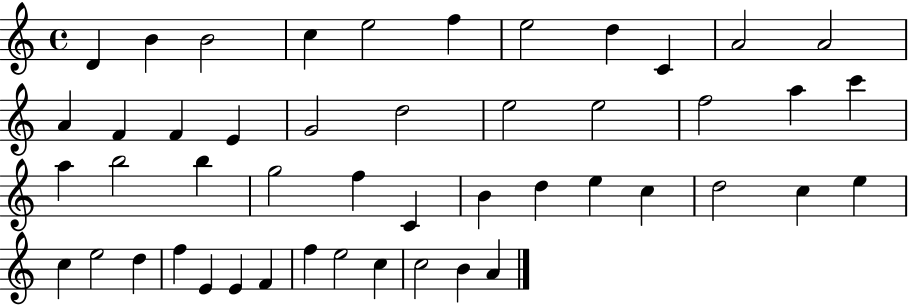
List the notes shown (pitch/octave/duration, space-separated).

D4/q B4/q B4/h C5/q E5/h F5/q E5/h D5/q C4/q A4/h A4/h A4/q F4/q F4/q E4/q G4/h D5/h E5/h E5/h F5/h A5/q C6/q A5/q B5/h B5/q G5/h F5/q C4/q B4/q D5/q E5/q C5/q D5/h C5/q E5/q C5/q E5/h D5/q F5/q E4/q E4/q F4/q F5/q E5/h C5/q C5/h B4/q A4/q